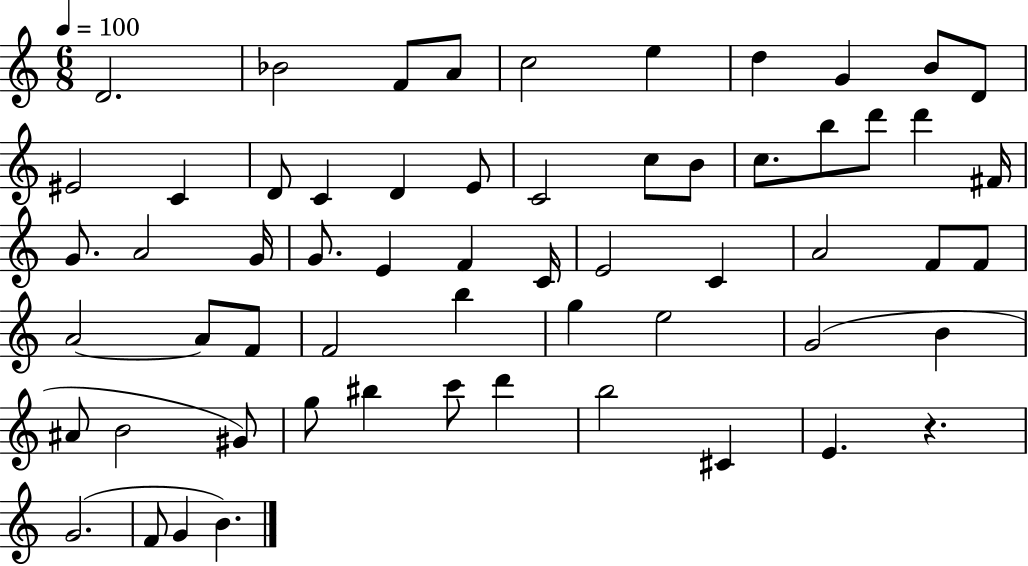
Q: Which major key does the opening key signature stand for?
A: C major